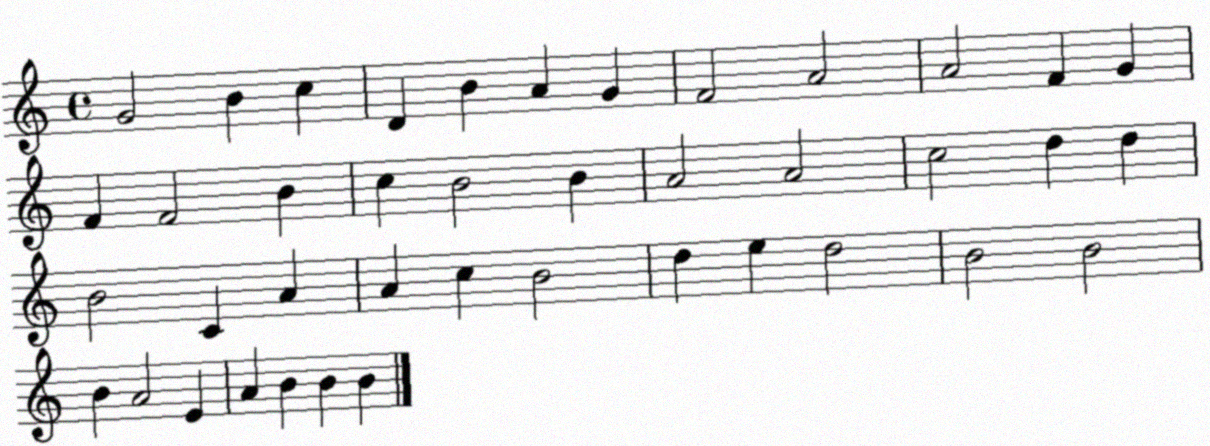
X:1
T:
M:C
L:1/8
K:C
G4 B2 c2 | D2 B2 A2 G2 | F4 A4 | A4 F2 G2 |
F2 F4 B2 | c2 B4 B2 | A4 A4 | c4 d2 d2 |
B4 C2 A2 | A2 c2 B4 | d2 e2 d4 | B4 B4 |
B2 A4 E2 | A2 B2 B2 B2 |]